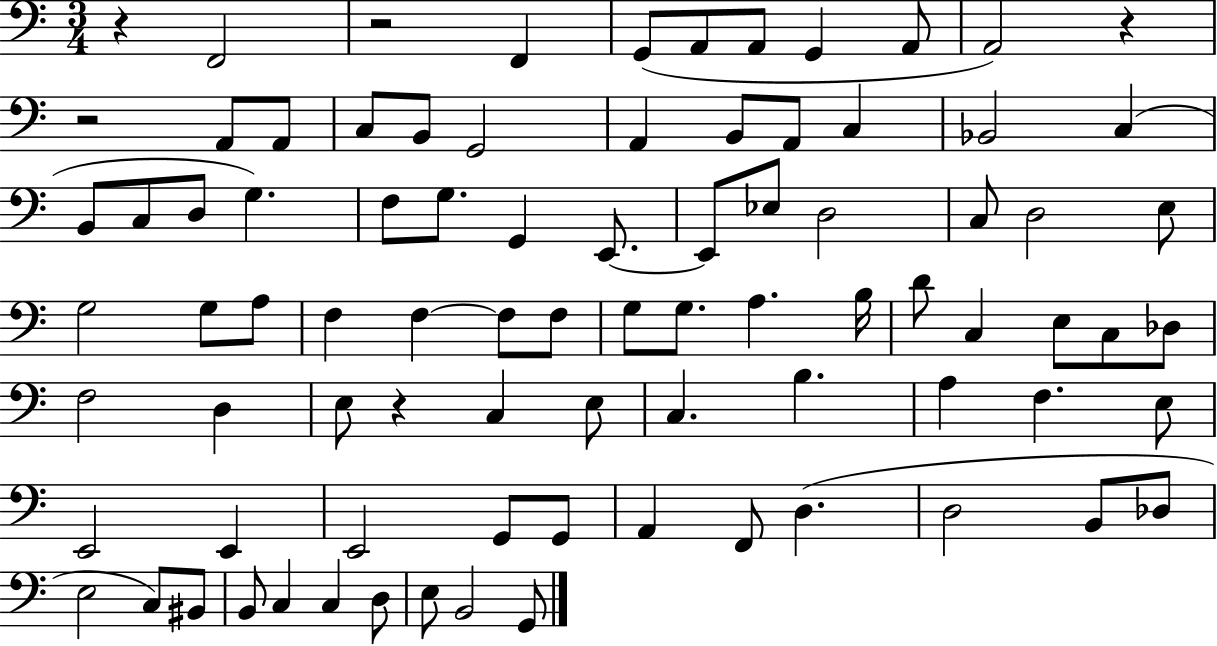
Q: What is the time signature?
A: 3/4